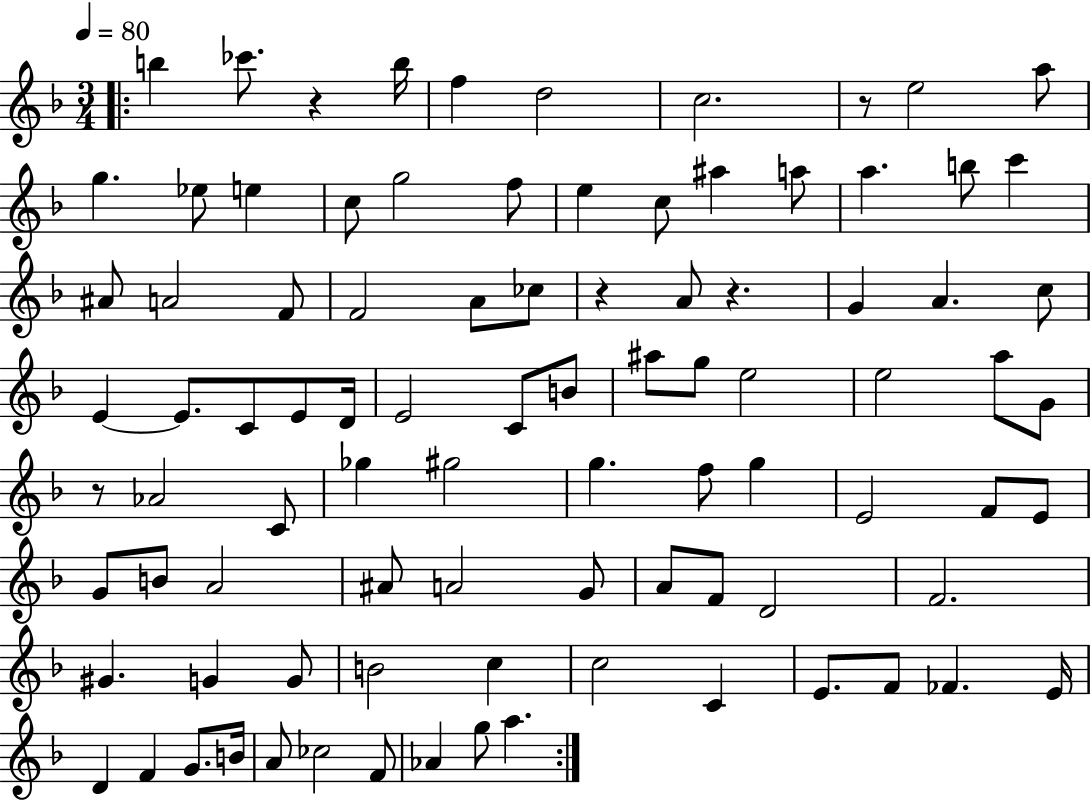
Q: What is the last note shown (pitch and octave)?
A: A5